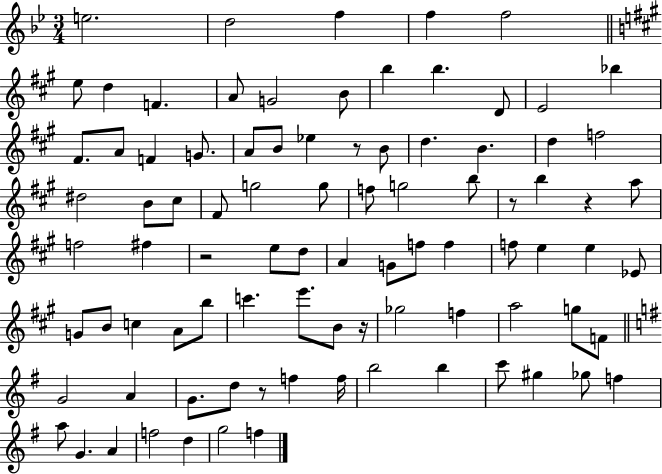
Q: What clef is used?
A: treble